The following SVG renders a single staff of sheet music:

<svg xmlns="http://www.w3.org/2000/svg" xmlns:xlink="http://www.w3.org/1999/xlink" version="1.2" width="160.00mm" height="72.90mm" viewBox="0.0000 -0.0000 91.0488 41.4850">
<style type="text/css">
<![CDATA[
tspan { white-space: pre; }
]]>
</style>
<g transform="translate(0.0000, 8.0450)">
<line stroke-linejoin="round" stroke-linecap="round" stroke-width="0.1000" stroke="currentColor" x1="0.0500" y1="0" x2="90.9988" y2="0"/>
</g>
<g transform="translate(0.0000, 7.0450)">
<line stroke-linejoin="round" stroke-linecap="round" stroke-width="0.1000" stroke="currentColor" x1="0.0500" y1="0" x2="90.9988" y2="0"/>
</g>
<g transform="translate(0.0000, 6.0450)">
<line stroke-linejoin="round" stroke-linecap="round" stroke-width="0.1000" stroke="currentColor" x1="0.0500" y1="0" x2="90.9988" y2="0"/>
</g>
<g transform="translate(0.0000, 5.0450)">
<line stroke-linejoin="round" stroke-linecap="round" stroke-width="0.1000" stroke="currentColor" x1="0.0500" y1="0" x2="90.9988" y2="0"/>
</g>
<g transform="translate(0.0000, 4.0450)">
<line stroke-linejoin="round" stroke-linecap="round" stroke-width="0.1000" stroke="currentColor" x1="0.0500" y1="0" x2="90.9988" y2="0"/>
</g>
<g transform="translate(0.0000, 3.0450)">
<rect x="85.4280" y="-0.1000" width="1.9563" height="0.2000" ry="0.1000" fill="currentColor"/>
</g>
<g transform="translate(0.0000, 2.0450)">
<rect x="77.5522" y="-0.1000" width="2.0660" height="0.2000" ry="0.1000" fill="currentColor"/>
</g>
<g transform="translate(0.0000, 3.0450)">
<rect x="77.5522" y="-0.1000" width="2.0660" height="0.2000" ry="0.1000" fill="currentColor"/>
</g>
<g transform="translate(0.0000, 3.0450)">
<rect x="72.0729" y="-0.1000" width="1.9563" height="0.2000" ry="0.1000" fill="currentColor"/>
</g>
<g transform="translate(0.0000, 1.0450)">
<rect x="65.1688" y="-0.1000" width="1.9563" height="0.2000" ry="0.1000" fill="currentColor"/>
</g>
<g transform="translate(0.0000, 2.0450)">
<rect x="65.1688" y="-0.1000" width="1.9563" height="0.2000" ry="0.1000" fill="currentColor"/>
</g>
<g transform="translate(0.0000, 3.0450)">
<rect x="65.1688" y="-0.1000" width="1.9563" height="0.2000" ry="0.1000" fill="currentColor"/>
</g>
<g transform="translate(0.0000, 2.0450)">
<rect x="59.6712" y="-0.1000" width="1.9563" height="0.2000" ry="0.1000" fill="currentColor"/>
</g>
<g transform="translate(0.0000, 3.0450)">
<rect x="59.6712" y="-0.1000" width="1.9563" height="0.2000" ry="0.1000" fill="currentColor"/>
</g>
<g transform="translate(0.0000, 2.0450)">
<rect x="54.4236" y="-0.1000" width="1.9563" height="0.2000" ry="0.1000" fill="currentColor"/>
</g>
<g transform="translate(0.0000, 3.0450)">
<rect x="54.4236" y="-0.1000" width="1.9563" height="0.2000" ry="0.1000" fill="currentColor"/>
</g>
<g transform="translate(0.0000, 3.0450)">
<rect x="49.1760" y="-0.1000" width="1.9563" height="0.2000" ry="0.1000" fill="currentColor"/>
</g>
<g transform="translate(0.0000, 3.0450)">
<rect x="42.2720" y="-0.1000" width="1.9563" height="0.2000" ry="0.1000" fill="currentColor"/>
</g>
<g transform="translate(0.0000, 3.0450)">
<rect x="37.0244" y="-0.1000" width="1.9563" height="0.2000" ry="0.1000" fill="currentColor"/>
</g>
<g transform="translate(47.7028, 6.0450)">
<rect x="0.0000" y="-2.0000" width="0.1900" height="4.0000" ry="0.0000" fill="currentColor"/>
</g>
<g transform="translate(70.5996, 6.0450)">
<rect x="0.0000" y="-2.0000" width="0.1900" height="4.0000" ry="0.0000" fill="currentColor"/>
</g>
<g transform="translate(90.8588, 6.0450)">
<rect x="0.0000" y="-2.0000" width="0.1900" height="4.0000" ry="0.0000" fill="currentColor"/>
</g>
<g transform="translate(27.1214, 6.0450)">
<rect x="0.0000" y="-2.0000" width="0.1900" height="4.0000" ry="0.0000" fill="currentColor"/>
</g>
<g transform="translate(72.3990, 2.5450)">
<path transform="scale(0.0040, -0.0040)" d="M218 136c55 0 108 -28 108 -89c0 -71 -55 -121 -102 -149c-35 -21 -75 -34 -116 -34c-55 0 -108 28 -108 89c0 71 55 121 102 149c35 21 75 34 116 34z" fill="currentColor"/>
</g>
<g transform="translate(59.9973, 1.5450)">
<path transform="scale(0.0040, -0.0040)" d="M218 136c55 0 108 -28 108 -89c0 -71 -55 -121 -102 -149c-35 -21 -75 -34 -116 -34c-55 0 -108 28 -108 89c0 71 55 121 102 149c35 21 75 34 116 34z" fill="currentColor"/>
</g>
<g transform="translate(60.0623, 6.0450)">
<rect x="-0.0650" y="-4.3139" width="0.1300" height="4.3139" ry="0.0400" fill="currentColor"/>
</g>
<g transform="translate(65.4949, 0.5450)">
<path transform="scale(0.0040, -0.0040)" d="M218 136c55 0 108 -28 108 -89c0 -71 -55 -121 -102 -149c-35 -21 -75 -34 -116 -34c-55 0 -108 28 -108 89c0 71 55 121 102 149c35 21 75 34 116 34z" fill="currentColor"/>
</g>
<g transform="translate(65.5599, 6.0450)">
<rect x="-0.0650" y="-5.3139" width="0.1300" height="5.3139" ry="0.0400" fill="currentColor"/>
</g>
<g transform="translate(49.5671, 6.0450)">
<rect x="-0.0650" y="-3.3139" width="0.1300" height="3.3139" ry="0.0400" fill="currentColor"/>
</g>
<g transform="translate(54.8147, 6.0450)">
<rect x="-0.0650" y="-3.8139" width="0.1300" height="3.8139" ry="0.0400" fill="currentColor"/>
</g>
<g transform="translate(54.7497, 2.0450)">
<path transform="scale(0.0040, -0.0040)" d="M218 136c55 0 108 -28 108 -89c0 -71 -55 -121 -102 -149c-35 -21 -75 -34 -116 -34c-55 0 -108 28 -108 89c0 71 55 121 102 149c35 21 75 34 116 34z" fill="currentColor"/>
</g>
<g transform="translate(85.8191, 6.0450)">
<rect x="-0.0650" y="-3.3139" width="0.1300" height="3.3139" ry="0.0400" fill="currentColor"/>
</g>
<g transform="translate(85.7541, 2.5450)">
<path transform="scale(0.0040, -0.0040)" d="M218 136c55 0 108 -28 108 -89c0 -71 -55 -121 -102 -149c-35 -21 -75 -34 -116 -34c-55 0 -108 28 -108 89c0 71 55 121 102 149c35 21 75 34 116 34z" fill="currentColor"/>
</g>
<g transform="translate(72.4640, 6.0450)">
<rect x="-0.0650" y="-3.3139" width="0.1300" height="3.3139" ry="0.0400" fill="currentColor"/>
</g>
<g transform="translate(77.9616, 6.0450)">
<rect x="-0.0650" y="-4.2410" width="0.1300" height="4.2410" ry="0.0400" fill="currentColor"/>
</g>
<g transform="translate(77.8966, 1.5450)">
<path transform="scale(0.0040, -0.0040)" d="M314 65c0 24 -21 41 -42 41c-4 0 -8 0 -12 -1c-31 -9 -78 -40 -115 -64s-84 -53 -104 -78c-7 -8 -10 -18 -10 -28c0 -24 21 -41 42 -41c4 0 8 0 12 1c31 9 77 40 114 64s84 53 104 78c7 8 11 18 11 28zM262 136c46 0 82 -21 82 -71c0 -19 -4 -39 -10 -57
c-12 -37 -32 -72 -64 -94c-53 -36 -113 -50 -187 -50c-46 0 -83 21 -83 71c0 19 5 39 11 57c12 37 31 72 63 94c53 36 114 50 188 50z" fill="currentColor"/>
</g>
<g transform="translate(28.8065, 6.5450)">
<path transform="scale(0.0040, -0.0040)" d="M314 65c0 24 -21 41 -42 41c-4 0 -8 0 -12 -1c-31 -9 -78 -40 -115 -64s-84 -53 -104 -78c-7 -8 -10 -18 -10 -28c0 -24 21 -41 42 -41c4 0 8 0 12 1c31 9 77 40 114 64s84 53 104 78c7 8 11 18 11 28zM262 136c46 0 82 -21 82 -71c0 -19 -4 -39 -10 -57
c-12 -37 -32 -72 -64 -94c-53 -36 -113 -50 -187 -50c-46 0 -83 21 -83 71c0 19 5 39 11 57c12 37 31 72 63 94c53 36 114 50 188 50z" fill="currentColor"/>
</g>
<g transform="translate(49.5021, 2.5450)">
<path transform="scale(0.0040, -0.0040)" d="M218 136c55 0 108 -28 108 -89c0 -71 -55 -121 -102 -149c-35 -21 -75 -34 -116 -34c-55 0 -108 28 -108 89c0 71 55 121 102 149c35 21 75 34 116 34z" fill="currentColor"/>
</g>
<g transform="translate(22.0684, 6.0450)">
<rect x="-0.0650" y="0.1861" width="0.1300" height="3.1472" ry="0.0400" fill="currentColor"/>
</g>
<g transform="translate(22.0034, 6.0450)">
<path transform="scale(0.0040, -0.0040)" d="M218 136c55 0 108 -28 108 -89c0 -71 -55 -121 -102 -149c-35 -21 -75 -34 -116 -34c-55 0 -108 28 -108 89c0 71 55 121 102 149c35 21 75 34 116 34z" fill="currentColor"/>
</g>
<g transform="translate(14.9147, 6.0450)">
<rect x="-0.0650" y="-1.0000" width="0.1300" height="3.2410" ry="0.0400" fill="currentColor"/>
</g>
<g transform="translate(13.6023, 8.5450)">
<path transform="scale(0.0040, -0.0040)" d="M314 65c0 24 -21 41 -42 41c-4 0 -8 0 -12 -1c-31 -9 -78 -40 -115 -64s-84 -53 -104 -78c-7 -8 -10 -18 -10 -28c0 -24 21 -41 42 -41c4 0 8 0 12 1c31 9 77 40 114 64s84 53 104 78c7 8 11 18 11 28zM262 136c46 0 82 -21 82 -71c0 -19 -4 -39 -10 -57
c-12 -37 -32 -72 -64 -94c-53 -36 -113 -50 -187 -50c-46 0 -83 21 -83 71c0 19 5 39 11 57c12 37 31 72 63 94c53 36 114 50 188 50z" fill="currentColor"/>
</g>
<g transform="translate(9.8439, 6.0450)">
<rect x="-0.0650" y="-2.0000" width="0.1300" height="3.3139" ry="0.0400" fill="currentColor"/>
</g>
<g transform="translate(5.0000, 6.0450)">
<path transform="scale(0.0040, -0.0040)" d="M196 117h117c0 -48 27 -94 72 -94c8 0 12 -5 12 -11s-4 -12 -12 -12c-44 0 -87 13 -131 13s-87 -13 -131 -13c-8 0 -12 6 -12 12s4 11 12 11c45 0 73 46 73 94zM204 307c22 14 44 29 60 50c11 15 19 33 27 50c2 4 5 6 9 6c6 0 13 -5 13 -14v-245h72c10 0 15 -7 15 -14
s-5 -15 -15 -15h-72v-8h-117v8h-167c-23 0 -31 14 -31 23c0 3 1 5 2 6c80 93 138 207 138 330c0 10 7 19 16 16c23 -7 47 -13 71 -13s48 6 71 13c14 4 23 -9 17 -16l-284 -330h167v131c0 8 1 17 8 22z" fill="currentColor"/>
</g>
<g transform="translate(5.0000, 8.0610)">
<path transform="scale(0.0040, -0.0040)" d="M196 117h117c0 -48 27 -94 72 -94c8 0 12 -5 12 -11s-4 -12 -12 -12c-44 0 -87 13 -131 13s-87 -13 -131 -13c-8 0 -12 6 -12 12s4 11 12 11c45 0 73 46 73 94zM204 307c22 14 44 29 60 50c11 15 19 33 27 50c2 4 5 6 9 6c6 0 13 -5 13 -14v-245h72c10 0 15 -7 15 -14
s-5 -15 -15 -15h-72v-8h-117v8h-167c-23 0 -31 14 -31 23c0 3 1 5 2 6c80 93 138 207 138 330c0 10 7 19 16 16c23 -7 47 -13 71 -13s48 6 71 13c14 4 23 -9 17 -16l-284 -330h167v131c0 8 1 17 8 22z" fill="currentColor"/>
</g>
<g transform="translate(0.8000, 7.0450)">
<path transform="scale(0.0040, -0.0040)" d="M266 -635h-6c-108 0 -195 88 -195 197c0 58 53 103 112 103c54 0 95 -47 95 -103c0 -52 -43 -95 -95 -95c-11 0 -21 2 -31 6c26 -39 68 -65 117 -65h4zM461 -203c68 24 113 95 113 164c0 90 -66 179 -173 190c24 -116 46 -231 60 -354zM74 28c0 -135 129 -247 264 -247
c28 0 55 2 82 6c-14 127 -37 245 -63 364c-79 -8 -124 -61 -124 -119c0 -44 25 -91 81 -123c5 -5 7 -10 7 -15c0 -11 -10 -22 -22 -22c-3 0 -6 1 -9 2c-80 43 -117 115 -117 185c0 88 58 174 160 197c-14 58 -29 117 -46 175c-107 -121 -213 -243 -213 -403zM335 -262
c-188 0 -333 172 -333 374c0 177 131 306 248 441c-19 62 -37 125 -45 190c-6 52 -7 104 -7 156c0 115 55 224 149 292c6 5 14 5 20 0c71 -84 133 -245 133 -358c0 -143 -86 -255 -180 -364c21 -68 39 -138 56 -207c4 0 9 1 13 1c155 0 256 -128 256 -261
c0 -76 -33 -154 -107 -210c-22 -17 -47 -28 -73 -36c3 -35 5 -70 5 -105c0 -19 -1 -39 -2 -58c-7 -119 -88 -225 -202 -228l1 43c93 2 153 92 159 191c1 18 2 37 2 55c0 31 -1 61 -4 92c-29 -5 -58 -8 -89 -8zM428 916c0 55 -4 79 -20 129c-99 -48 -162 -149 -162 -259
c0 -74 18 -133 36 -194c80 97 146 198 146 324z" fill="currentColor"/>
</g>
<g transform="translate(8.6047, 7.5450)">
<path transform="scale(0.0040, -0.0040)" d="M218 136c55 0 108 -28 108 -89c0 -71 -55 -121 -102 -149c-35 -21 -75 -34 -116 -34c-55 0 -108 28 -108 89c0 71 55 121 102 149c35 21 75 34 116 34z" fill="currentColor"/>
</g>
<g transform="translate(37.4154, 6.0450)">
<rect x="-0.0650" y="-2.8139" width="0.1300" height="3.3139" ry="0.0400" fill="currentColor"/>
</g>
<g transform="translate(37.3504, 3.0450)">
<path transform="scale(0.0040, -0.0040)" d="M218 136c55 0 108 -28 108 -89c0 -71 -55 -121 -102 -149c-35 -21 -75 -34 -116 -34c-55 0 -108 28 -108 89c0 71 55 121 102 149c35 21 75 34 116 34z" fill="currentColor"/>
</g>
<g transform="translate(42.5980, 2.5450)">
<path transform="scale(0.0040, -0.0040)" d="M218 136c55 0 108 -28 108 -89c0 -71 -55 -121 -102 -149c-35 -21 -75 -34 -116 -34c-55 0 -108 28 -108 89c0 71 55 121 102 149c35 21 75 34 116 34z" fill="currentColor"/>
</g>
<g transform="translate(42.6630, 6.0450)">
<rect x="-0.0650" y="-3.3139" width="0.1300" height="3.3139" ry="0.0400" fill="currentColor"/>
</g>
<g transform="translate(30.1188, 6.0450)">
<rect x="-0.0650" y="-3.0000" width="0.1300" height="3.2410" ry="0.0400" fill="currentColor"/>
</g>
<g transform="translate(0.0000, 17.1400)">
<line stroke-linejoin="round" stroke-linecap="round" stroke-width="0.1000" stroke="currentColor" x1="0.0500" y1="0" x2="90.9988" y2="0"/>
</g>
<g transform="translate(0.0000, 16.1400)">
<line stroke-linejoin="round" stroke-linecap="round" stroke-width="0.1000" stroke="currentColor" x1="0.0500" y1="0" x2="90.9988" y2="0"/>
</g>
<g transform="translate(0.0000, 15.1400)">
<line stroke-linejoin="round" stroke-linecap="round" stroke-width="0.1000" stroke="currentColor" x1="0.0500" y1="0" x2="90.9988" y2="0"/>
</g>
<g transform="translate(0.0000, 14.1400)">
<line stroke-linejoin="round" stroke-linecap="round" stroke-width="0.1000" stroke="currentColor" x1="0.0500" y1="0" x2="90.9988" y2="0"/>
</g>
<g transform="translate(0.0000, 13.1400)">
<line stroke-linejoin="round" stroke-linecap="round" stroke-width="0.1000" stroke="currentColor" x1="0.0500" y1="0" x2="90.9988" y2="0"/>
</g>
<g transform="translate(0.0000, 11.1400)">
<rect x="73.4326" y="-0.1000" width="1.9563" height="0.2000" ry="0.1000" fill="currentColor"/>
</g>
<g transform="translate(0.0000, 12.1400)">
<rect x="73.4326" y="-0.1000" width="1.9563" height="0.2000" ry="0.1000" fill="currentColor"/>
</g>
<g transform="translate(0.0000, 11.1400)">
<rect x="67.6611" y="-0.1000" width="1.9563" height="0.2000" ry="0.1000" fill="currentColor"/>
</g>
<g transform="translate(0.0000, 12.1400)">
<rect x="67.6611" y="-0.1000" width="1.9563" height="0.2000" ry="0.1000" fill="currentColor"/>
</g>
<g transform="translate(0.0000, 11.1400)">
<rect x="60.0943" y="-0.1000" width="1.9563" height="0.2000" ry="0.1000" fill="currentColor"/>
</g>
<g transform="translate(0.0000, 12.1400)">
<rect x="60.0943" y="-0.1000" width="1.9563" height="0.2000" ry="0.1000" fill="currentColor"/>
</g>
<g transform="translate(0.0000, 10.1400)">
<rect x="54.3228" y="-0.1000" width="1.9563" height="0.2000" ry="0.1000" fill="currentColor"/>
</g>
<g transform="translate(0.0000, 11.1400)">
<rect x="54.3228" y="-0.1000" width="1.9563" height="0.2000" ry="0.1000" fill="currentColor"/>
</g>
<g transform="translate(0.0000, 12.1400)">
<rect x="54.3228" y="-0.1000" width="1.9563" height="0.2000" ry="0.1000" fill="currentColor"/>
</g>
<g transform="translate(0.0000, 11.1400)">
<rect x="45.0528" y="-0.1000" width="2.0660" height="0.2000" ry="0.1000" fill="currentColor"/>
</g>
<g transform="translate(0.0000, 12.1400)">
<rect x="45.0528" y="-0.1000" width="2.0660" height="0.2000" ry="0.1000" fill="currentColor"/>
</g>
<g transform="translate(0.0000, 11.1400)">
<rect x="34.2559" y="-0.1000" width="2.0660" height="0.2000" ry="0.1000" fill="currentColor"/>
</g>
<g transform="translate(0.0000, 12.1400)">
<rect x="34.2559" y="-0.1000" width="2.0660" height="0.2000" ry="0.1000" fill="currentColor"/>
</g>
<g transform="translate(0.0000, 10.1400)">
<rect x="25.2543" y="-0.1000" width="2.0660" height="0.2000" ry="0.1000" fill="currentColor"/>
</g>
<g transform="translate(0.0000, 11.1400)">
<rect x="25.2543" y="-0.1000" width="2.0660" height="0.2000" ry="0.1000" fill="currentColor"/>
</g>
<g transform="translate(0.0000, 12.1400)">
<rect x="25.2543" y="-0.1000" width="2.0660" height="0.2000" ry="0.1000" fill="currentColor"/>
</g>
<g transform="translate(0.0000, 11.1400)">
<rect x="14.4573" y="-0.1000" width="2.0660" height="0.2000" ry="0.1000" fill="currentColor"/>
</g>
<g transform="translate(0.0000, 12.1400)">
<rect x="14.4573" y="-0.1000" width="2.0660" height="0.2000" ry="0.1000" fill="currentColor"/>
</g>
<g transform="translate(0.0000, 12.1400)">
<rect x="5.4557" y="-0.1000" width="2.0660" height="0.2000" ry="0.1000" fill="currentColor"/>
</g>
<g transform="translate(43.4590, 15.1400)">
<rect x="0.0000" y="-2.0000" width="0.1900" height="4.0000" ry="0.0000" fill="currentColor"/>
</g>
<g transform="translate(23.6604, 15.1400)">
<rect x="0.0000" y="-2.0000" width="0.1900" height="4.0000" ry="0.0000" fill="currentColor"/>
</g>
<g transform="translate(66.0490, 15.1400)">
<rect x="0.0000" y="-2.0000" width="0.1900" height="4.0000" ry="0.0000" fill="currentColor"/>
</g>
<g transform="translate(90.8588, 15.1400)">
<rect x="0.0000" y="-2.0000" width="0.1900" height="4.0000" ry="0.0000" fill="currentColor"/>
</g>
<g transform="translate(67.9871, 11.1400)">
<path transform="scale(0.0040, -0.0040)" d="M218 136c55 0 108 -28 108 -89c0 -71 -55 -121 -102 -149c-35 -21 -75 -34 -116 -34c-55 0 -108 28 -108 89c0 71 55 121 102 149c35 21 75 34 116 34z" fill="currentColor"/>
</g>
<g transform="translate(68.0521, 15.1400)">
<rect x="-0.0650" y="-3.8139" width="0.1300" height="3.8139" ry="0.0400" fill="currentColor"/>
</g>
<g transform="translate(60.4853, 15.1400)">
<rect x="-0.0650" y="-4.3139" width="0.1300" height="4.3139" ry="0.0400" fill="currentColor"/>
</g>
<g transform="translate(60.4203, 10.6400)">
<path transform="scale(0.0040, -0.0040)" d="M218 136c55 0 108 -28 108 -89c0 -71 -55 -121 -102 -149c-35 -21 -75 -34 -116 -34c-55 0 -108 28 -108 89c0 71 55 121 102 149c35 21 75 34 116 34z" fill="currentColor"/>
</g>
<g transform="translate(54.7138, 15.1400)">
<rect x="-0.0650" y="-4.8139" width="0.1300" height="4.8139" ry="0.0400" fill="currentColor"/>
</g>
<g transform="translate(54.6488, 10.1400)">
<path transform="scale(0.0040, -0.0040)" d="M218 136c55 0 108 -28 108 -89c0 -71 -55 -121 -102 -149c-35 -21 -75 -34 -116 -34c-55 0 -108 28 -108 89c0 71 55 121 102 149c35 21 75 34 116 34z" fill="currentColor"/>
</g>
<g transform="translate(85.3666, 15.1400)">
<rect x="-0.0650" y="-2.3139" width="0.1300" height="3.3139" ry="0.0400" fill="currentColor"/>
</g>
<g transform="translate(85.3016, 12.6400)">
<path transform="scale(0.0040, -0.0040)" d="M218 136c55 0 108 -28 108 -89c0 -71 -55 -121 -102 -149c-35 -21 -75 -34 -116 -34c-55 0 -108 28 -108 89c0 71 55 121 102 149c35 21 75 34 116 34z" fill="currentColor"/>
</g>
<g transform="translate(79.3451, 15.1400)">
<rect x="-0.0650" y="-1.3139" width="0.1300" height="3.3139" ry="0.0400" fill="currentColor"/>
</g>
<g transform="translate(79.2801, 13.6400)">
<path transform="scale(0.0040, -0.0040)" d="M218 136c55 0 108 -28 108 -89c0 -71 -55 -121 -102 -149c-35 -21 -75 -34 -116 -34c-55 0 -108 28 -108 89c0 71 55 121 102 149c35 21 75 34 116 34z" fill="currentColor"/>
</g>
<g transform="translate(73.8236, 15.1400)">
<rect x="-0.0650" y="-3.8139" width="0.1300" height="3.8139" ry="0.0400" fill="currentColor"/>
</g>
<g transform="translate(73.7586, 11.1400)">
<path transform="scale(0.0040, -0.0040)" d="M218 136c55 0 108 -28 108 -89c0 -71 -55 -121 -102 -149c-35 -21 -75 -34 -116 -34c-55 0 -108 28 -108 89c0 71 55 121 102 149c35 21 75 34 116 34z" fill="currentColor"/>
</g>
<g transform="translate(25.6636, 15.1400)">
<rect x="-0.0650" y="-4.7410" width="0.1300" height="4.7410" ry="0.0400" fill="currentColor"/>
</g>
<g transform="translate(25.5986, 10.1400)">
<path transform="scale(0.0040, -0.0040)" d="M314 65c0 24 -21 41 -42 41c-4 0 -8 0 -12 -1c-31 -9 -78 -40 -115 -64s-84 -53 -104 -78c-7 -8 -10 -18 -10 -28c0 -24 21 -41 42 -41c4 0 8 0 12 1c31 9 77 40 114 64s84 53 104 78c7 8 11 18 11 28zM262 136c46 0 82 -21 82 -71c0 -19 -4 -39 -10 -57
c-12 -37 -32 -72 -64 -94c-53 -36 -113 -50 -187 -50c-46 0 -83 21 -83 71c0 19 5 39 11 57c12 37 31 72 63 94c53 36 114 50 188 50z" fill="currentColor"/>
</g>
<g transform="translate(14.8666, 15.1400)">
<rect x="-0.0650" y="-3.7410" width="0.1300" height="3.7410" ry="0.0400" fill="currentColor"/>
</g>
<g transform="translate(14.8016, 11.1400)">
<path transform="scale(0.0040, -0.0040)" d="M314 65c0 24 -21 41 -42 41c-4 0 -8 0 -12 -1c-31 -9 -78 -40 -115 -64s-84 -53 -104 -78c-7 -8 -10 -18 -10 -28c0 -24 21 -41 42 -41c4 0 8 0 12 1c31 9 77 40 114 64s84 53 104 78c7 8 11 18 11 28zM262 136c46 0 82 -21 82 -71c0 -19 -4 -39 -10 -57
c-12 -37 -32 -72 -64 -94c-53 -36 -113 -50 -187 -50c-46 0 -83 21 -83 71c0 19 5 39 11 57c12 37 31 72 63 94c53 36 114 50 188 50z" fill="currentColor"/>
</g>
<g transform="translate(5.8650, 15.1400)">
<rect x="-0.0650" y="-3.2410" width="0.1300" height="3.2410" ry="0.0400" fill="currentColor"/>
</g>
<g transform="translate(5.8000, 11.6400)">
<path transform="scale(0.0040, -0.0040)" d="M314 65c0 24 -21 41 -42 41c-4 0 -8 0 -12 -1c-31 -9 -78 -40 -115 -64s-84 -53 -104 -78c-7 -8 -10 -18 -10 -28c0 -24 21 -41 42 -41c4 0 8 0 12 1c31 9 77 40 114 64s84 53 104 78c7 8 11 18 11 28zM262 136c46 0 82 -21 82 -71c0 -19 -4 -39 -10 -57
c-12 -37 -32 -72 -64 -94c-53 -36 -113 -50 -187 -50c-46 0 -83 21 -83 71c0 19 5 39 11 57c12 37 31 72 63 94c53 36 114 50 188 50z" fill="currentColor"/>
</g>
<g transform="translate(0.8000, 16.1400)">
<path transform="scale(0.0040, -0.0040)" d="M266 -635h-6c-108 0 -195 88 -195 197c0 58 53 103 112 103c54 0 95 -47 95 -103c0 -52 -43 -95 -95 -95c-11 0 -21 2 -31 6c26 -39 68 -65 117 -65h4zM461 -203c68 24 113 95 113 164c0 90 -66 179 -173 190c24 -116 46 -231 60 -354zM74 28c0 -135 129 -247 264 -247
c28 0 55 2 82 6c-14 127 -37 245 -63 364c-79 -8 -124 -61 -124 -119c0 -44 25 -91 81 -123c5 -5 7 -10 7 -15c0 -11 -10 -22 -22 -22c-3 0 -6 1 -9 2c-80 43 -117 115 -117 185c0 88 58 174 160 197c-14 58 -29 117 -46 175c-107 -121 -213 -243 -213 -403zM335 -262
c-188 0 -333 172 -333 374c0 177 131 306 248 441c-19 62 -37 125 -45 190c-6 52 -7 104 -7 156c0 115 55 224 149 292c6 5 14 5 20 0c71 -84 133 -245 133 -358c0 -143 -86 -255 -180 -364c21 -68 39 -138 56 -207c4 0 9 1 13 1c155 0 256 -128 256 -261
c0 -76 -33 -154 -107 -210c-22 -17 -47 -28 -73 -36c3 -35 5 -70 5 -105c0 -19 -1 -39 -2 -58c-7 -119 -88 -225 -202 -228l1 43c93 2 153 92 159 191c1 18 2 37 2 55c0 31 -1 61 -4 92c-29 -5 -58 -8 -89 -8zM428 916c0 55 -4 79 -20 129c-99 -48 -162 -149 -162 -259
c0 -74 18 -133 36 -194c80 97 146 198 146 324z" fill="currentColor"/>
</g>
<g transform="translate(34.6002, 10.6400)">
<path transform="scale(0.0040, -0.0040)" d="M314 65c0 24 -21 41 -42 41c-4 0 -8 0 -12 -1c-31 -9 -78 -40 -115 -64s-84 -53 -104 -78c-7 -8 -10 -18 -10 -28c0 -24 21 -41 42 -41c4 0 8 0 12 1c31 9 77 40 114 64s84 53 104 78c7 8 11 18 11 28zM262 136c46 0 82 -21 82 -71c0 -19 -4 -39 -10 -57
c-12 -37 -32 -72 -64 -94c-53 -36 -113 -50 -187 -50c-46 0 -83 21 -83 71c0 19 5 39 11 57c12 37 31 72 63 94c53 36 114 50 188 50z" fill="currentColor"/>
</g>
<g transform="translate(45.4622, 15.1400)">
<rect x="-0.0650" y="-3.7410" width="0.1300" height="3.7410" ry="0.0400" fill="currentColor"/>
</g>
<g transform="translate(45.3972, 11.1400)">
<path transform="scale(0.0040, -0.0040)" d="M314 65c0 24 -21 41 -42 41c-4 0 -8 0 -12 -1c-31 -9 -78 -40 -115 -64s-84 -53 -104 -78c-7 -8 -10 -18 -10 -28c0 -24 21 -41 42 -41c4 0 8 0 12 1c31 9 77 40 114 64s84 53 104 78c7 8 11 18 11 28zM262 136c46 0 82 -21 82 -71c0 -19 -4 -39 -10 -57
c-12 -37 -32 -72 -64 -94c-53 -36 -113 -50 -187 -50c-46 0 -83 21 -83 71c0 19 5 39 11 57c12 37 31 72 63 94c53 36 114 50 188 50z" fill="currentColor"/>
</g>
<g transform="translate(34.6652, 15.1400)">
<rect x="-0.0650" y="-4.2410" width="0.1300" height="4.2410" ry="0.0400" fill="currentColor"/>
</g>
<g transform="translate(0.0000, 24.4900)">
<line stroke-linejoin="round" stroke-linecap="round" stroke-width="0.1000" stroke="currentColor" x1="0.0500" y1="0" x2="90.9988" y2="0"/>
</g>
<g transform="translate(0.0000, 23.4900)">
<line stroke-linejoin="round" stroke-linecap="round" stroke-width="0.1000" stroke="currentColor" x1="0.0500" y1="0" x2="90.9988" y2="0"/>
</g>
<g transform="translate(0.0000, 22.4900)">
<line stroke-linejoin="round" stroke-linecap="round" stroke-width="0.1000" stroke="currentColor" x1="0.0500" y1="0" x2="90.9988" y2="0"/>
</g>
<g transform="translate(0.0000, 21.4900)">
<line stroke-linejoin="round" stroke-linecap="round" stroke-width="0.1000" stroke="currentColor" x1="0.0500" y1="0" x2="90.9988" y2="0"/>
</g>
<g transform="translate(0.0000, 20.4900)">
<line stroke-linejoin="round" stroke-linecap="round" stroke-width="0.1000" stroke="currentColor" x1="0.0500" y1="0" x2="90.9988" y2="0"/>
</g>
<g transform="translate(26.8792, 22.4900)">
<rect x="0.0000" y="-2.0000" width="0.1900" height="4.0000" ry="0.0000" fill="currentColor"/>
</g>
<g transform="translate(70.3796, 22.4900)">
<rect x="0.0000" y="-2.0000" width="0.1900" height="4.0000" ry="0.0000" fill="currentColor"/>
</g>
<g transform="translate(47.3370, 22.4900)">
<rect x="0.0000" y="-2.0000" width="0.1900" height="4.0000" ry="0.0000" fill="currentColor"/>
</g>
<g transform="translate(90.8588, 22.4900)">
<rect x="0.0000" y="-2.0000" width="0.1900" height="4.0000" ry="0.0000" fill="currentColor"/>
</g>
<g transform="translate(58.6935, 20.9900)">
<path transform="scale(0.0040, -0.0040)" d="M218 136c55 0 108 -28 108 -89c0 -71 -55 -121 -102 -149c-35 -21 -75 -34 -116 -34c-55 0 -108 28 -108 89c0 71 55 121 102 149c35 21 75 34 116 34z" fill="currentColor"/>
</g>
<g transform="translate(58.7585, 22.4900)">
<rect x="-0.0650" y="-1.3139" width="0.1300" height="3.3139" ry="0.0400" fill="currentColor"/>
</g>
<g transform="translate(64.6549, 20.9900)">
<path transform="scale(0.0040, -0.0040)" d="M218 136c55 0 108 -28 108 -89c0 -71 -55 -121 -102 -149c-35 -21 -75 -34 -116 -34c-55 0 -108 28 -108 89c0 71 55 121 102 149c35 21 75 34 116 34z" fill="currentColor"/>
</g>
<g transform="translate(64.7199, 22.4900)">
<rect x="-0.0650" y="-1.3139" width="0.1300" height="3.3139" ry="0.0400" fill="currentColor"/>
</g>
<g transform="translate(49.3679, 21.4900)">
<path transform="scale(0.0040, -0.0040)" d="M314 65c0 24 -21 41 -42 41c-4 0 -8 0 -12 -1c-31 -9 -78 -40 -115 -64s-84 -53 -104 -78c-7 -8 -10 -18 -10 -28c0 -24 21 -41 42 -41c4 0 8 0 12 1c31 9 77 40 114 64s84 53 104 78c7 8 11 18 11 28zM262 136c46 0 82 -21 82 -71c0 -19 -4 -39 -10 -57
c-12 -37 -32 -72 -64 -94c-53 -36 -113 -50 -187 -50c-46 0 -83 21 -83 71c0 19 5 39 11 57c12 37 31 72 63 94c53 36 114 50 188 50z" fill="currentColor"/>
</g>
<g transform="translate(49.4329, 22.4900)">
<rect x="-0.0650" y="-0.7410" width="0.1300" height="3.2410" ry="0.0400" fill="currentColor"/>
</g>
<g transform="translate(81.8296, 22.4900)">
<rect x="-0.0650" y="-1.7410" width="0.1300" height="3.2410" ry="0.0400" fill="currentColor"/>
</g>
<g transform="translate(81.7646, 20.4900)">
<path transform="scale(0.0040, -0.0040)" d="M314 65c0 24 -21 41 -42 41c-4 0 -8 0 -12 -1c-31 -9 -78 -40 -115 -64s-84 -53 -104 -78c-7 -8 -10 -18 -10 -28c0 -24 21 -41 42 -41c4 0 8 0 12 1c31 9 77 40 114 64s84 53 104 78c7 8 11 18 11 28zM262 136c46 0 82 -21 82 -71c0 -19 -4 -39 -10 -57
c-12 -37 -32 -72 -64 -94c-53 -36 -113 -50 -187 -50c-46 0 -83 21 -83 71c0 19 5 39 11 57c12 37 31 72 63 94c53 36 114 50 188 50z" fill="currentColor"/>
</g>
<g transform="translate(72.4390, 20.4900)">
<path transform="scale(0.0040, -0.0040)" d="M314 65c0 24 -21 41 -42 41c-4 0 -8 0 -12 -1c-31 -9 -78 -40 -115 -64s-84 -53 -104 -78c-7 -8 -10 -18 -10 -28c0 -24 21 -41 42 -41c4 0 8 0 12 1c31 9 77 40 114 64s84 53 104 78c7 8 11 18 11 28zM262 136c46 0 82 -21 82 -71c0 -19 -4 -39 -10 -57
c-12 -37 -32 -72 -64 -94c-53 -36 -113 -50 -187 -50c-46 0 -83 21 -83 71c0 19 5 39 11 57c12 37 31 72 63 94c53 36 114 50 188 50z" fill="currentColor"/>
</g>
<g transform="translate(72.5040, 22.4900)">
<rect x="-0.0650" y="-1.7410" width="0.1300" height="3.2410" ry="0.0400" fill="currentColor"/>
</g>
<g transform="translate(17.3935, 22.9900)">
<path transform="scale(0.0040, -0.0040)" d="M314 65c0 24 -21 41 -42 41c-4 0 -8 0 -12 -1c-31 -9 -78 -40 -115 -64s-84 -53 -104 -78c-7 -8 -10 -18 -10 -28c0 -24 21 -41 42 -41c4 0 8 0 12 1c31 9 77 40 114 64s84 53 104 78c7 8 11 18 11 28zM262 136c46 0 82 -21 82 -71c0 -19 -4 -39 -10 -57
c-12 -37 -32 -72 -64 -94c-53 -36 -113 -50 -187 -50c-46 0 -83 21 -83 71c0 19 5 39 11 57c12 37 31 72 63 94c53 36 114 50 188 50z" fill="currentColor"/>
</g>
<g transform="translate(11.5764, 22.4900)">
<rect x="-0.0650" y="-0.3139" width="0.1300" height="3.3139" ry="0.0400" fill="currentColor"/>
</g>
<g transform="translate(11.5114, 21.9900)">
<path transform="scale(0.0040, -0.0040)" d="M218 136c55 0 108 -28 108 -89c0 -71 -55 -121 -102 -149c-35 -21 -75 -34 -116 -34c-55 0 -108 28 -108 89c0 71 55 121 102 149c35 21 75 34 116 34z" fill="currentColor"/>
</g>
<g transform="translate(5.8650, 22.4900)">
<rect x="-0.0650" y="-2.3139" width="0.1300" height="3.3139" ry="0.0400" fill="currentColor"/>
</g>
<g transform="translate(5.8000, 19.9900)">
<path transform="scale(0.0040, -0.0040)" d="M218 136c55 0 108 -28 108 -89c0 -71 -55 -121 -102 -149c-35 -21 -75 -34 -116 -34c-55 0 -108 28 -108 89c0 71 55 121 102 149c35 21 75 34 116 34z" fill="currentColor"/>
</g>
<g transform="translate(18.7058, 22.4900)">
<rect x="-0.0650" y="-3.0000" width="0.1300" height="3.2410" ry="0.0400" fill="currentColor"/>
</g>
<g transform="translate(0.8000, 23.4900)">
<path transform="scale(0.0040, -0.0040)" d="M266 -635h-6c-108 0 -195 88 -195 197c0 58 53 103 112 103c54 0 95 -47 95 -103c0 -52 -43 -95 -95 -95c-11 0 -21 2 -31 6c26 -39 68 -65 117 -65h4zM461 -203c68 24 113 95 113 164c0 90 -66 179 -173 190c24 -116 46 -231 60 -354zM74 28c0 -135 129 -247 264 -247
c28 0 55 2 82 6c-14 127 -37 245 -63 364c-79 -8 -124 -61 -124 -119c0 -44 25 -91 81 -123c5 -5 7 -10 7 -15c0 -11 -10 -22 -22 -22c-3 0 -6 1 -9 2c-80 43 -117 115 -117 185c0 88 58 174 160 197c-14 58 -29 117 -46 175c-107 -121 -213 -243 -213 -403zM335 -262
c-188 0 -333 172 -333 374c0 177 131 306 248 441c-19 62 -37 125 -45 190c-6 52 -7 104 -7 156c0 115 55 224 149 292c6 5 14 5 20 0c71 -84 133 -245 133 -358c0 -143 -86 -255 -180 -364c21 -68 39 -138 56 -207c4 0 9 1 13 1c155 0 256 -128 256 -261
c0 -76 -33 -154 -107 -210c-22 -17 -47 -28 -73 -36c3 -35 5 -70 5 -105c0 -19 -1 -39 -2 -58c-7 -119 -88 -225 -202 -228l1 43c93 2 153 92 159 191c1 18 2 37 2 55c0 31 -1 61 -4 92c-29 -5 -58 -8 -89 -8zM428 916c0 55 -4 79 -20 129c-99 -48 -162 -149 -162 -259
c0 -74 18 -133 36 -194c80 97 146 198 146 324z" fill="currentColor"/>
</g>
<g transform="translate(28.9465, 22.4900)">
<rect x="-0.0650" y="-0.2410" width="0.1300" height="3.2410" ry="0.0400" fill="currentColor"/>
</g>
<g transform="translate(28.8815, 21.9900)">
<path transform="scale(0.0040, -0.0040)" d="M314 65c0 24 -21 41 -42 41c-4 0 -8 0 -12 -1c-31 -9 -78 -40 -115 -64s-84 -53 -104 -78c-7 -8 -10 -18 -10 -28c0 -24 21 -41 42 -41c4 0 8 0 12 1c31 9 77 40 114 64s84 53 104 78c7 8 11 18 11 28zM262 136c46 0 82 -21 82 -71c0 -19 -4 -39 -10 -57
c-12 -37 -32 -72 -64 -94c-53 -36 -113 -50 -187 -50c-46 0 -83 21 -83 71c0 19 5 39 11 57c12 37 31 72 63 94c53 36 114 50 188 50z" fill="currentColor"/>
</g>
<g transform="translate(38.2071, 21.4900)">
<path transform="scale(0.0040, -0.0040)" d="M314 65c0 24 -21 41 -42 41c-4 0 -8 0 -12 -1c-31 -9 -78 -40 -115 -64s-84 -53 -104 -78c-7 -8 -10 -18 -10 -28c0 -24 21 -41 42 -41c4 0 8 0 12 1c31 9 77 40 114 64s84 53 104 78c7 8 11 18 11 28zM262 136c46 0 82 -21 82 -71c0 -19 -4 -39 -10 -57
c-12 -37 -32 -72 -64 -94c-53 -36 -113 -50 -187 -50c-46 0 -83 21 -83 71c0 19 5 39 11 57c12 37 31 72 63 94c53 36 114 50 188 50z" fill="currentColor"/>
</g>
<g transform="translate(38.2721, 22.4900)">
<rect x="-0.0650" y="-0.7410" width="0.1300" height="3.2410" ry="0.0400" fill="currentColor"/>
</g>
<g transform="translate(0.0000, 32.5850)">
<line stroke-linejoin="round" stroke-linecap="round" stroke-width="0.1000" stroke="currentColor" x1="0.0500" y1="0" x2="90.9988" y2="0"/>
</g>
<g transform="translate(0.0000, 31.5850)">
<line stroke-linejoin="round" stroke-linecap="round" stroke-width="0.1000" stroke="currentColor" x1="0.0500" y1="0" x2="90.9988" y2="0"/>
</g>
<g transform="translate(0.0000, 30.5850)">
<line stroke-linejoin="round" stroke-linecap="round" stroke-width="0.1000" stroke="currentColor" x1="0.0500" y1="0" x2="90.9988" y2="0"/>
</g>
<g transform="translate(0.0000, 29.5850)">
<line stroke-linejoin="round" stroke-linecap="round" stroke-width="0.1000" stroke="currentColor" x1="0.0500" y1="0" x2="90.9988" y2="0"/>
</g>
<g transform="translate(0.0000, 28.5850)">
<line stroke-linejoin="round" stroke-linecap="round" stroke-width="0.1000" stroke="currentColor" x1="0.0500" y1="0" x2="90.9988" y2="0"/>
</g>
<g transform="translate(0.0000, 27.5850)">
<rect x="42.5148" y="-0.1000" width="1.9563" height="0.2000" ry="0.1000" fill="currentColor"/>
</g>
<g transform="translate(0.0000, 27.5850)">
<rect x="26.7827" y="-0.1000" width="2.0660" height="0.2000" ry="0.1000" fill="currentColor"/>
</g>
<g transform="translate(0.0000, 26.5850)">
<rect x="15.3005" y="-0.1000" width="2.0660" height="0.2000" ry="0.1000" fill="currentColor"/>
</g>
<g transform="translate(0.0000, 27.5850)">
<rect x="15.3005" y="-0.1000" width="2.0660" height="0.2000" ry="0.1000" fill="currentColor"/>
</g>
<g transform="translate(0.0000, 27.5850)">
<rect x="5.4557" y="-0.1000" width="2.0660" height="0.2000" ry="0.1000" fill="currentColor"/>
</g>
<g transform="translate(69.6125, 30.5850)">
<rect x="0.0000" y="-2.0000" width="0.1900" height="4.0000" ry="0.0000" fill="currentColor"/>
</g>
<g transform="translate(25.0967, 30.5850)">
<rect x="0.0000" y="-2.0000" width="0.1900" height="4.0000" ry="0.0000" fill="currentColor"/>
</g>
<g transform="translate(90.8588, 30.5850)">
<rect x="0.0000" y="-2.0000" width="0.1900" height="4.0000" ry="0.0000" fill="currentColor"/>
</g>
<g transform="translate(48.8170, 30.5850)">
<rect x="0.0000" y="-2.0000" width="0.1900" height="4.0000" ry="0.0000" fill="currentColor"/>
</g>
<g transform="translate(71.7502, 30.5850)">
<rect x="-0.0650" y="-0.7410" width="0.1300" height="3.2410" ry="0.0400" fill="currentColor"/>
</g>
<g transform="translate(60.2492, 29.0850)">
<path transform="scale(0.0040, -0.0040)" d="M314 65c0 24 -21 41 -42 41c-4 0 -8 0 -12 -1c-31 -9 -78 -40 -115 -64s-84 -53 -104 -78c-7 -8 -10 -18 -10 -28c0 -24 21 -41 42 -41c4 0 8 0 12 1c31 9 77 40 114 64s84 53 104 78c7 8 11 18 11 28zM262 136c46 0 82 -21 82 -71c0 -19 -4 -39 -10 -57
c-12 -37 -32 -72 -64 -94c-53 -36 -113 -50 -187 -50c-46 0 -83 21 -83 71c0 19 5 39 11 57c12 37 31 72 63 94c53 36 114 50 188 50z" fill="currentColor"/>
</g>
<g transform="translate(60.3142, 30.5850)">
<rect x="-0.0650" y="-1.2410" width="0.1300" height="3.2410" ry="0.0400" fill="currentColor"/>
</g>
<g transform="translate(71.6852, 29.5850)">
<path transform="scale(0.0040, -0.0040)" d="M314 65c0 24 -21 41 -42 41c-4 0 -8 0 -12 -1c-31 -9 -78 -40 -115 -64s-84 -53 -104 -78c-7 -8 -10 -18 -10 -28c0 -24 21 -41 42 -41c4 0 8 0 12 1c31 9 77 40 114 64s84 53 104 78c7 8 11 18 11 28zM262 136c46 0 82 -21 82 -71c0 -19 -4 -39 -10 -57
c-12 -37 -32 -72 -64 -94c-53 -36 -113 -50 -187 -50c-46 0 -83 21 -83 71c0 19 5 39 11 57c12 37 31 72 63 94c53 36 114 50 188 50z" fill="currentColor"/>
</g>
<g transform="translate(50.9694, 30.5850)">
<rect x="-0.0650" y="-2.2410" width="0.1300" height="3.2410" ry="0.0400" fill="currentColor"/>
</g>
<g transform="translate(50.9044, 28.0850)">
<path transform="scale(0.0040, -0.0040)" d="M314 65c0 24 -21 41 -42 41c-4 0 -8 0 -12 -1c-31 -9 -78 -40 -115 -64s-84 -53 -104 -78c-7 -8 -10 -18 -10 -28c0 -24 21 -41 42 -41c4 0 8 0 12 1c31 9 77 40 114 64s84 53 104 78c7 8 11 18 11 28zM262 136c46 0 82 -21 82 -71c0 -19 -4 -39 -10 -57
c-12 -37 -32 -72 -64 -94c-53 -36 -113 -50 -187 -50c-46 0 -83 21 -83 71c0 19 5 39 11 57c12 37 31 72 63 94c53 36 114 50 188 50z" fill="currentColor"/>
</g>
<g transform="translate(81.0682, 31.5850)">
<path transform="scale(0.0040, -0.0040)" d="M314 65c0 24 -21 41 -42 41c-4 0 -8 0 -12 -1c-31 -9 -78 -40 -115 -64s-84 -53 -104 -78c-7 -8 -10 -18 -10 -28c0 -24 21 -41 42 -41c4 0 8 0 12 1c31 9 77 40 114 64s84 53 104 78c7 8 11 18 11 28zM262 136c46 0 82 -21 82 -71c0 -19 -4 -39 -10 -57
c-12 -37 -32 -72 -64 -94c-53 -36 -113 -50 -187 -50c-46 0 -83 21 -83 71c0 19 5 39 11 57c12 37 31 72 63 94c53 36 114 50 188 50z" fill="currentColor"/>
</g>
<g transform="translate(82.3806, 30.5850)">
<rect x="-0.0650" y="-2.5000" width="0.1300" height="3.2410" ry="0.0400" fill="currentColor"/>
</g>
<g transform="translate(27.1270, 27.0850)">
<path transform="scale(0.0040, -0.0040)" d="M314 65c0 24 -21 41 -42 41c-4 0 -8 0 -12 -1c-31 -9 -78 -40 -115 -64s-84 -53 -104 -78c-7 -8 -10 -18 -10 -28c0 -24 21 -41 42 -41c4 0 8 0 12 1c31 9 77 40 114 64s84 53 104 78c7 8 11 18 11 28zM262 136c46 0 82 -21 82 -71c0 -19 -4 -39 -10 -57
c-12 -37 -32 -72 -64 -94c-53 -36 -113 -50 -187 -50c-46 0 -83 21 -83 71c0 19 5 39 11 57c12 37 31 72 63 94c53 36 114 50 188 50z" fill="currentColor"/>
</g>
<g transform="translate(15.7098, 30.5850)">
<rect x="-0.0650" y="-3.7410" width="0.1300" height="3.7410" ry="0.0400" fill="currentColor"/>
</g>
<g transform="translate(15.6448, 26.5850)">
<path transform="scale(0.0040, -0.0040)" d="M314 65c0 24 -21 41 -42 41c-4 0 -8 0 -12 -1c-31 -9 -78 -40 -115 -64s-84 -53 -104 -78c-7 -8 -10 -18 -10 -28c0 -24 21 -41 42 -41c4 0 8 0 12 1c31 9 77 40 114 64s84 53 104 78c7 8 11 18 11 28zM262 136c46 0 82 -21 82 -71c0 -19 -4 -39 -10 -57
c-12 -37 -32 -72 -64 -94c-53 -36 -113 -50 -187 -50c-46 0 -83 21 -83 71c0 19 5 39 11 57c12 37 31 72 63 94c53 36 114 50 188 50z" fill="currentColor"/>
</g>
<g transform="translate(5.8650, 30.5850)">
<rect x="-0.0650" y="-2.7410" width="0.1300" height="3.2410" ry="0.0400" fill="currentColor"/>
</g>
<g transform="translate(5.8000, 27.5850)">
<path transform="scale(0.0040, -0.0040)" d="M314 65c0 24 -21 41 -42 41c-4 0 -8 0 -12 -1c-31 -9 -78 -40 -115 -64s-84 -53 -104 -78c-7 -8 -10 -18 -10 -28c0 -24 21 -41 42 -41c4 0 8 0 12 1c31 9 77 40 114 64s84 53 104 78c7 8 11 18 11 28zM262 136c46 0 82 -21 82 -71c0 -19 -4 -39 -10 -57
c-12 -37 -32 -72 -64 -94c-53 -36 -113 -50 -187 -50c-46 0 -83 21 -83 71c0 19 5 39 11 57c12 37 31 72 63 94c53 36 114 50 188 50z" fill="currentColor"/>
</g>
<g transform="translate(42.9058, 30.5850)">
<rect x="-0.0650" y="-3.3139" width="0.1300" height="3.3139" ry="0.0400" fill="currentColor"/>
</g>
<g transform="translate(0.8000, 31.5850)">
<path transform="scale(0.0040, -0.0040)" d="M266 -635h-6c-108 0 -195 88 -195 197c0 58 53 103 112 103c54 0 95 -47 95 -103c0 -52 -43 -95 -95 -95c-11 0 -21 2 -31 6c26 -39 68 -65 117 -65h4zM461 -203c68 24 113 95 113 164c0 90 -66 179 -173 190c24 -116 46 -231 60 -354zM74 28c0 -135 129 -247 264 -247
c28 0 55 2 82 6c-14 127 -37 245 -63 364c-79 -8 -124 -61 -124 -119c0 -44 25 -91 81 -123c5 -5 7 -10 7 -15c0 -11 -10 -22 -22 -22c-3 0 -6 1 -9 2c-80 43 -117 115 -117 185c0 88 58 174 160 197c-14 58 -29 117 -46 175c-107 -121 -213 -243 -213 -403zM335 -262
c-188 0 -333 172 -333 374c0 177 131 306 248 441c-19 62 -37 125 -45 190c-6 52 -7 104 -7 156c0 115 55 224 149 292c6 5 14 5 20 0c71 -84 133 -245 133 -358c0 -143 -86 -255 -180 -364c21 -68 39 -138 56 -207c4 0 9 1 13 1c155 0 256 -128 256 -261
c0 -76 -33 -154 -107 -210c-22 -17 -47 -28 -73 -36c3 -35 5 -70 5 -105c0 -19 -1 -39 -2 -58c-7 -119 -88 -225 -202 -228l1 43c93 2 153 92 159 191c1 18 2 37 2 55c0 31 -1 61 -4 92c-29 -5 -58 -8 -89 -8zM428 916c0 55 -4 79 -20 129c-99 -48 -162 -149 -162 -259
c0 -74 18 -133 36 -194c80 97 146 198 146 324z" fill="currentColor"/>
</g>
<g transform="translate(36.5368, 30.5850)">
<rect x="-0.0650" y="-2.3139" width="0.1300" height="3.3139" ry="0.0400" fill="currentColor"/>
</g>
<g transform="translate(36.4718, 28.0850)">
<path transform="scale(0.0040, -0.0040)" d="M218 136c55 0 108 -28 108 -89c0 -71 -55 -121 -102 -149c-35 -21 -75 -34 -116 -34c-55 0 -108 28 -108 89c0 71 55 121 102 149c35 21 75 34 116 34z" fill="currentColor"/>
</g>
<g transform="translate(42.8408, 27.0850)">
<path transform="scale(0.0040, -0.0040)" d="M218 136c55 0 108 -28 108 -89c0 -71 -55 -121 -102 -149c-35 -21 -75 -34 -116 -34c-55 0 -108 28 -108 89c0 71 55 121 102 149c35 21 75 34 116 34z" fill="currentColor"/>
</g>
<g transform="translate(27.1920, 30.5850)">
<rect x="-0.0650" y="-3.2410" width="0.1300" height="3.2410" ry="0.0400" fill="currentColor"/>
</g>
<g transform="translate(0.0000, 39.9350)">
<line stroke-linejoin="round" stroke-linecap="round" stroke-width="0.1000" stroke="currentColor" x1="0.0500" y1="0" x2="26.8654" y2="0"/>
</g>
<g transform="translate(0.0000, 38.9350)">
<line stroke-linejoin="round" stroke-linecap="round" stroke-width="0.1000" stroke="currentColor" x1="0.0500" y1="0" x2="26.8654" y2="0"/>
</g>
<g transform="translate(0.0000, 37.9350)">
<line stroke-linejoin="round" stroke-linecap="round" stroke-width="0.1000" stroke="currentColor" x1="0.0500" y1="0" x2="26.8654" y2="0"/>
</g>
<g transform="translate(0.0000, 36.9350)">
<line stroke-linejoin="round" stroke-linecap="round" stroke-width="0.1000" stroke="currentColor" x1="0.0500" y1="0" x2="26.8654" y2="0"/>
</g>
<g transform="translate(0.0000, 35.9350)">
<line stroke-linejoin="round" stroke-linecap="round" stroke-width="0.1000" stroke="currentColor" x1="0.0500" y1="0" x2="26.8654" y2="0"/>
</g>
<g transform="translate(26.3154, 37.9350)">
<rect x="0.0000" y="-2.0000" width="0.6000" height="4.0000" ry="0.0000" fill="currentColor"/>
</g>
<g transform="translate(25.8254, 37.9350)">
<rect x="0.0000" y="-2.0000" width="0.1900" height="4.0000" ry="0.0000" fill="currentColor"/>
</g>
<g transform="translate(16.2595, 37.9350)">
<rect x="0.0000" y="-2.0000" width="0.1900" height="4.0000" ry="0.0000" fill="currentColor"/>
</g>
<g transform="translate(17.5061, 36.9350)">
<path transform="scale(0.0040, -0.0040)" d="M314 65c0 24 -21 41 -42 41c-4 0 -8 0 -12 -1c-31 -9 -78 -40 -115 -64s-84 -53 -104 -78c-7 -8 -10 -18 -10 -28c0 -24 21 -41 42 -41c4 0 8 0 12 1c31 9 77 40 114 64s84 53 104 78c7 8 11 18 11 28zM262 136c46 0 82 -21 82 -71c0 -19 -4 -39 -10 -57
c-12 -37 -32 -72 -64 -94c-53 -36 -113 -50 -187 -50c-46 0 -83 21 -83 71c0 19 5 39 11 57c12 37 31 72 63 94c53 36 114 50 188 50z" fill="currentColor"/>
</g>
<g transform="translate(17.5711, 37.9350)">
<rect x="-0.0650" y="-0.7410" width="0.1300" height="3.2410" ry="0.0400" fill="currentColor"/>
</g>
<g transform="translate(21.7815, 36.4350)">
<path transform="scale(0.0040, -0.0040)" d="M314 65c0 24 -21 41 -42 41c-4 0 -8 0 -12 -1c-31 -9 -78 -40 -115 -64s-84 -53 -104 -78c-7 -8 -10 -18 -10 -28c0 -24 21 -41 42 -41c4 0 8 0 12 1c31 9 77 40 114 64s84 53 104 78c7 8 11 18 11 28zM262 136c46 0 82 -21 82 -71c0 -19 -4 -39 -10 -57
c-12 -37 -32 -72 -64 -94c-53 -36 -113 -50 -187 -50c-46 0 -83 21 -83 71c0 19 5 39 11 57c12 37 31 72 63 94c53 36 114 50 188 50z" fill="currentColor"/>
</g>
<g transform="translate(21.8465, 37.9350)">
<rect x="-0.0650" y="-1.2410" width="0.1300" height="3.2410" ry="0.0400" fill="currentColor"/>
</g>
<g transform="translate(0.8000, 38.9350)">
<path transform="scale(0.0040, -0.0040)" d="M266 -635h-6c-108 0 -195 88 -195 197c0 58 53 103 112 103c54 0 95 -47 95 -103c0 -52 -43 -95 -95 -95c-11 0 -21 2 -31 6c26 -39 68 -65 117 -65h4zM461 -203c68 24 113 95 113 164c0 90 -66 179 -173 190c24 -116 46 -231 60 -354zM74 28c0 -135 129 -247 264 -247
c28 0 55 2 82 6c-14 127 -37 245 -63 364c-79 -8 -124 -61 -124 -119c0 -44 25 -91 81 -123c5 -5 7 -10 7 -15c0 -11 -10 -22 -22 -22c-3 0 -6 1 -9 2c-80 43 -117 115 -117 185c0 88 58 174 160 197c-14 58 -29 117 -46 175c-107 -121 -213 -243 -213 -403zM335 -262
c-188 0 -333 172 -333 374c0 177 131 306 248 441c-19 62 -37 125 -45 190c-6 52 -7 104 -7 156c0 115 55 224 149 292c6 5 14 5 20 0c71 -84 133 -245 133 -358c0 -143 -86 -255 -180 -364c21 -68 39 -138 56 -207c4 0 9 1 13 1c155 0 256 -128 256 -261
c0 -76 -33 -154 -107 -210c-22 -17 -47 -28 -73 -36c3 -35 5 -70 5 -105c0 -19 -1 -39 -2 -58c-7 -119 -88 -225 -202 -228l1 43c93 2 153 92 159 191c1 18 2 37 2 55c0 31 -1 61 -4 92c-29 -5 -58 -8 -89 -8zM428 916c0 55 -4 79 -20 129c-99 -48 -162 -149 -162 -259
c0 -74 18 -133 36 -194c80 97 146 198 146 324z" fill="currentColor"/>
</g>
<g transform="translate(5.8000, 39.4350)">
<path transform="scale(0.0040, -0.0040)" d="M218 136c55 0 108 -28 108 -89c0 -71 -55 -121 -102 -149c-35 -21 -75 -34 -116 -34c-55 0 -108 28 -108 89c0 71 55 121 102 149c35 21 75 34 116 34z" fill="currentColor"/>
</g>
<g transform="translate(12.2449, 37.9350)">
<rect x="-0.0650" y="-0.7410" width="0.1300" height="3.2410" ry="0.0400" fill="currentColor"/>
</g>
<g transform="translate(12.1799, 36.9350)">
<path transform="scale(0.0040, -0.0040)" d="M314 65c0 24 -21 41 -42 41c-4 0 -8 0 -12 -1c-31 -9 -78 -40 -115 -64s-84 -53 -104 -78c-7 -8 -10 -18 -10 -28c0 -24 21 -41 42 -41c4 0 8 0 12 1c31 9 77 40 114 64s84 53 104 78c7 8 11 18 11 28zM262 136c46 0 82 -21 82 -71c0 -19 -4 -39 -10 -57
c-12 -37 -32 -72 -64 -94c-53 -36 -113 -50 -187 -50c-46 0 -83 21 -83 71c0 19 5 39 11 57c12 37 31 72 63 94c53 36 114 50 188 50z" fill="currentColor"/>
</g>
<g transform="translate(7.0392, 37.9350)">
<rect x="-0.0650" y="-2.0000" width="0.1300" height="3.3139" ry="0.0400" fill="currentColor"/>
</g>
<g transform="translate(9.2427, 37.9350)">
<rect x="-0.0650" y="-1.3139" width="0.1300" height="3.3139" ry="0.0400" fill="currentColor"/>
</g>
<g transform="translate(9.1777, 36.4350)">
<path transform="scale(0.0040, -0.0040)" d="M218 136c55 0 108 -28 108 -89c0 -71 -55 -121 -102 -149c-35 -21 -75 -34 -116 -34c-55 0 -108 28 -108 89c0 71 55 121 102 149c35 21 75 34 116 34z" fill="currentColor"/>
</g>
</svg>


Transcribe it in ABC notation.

X:1
T:
M:4/4
L:1/8
K:C
F2 D4 B2 | A4 a2 b2 | b2 c'2 d'2 f'2 | b2 d'4 b2 |
b4 c'4 | e'4 d'4 | c'4 e'2 d'2 | c'2 c'2 e2 g2 |
g2 c2 A4 | c4 d4 | d4 e2 e2 | f4 f4 |
a4 c'4 | b4 g2 b2 | g4 e4 | d4 G4 |
F2 e2 d4 | d4 e4 |]